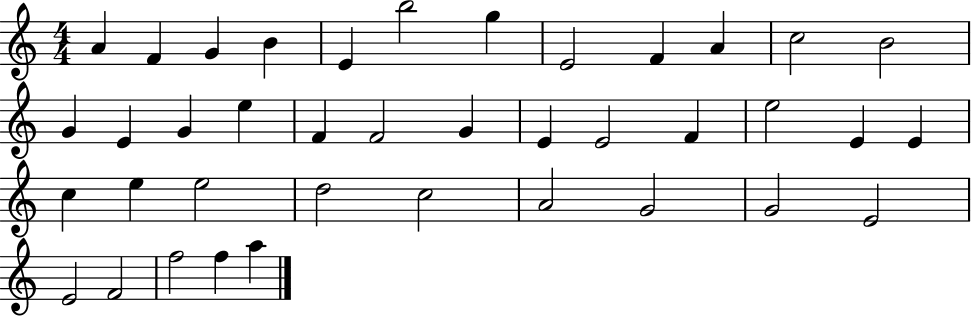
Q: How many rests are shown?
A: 0